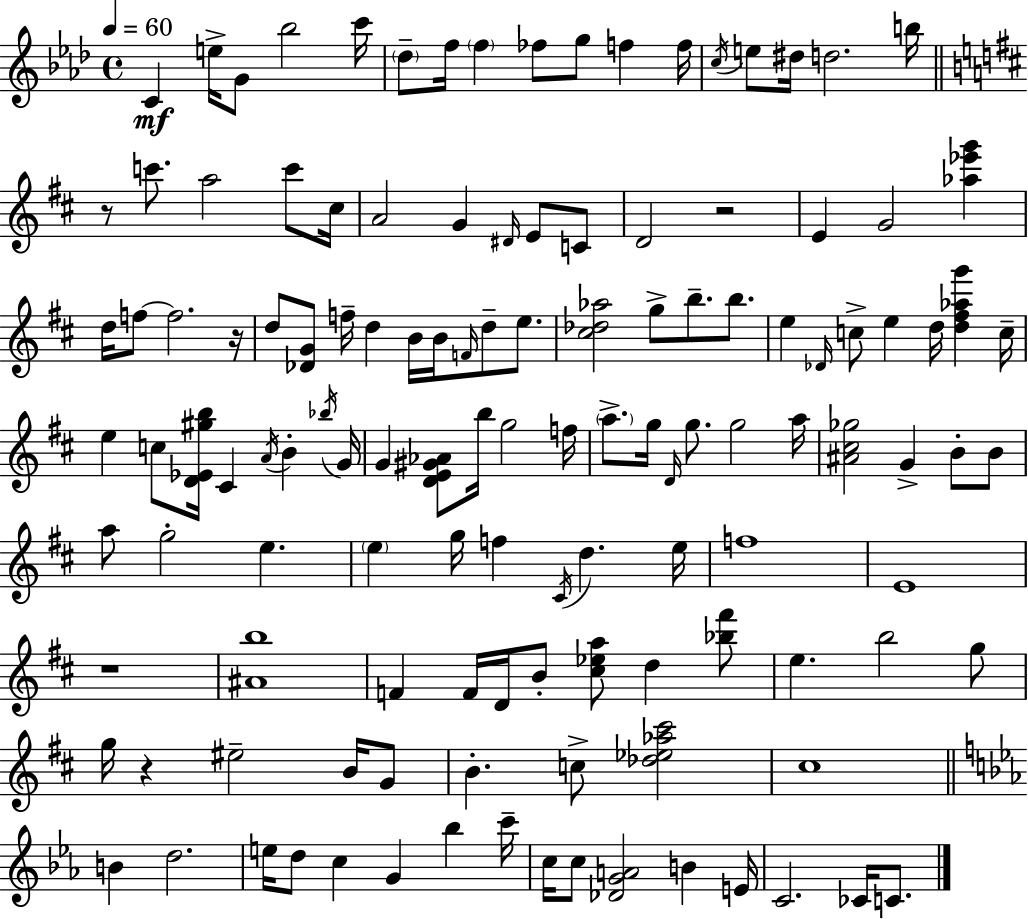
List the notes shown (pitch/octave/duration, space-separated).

C4/q E5/s G4/e Bb5/h C6/s Db5/e F5/s F5/q Fb5/e G5/e F5/q F5/s {C5/s} E5/e D#5/s D5/h. B5/s R/e C6/e. A5/h C6/e C#5/s A4/h G4/q {D#4/s} E4/e C4/e D4/h R/h E4/q G4/h [Ab5,Eb6,G6]/q D5/s F5/e F5/h. R/s D5/e [Db4,G4]/e F5/s D5/q B4/s B4/s {F4/s} D5/e E5/e. [C#5,Db5,Ab5]/h G5/e B5/e. B5/e. E5/q {Db4/s} C5/e E5/q D5/s [D5,F#5,Ab5,G6]/q C5/s E5/q C5/e [D4,Eb4,G#5,B5]/s C#4/q {A4/s} B4/q {Bb5/s} G4/s G4/q [D4,E4,G#4,Ab4]/e B5/s G5/h F5/s A5/e. G5/s {D4/s} G5/e. G5/h A5/s [A#4,C#5,Gb5]/h G4/q B4/e B4/e A5/e G5/h E5/q. E5/q G5/s F5/q {C#4/s} D5/q. E5/s F5/w E4/w R/w [A#4,B5]/w F4/q F4/s D4/s B4/e [C#5,Eb5,A5]/e D5/q [Bb5,F#6]/e E5/q. B5/h G5/e G5/s R/q E#5/h B4/s G4/e B4/q. C5/e [Db5,Eb5,Ab5,C#6]/h C#5/w B4/q D5/h. E5/s D5/e C5/q G4/q Bb5/q C6/s C5/s C5/e [Db4,G4,A4]/h B4/q E4/s C4/h. Cb4/s C4/e.